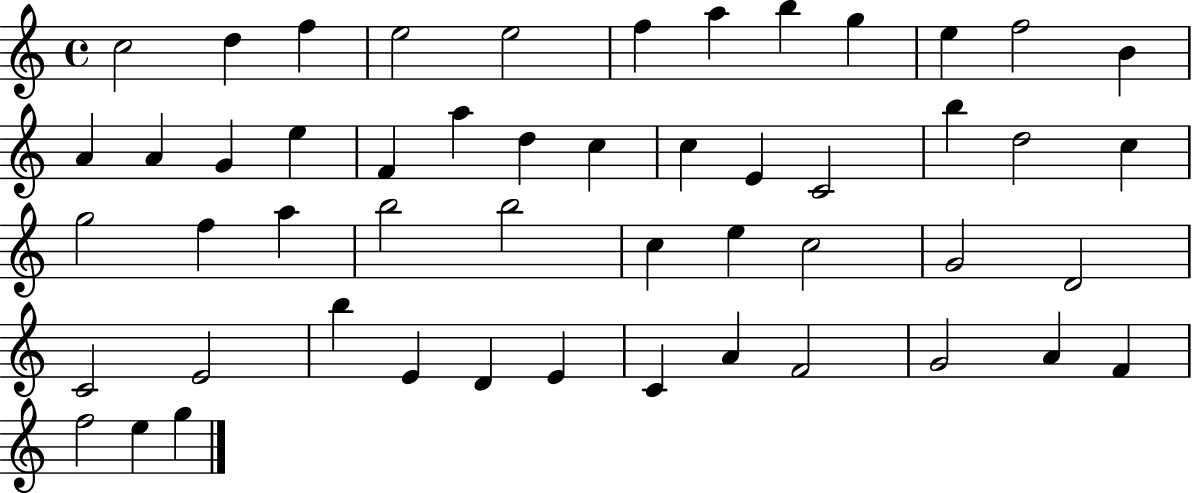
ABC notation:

X:1
T:
M:C
L:1/8
K:C
c4 d2 f2 | e4 e4 | f2 a2 b2 g2 | e2 f4 B2 |
A2 A2 G2 e2 | F2 a2 d2 c2 | c2 E2 C4 | b2 d4 c2 |
g4 f2 a2 | b4 b4 | c2 e2 c4 | G4 D4 |
C4 E4 | b2 E2 D2 E2 | C2 A2 F4 | G4 A2 F2 |
f4 e2 g2 |]